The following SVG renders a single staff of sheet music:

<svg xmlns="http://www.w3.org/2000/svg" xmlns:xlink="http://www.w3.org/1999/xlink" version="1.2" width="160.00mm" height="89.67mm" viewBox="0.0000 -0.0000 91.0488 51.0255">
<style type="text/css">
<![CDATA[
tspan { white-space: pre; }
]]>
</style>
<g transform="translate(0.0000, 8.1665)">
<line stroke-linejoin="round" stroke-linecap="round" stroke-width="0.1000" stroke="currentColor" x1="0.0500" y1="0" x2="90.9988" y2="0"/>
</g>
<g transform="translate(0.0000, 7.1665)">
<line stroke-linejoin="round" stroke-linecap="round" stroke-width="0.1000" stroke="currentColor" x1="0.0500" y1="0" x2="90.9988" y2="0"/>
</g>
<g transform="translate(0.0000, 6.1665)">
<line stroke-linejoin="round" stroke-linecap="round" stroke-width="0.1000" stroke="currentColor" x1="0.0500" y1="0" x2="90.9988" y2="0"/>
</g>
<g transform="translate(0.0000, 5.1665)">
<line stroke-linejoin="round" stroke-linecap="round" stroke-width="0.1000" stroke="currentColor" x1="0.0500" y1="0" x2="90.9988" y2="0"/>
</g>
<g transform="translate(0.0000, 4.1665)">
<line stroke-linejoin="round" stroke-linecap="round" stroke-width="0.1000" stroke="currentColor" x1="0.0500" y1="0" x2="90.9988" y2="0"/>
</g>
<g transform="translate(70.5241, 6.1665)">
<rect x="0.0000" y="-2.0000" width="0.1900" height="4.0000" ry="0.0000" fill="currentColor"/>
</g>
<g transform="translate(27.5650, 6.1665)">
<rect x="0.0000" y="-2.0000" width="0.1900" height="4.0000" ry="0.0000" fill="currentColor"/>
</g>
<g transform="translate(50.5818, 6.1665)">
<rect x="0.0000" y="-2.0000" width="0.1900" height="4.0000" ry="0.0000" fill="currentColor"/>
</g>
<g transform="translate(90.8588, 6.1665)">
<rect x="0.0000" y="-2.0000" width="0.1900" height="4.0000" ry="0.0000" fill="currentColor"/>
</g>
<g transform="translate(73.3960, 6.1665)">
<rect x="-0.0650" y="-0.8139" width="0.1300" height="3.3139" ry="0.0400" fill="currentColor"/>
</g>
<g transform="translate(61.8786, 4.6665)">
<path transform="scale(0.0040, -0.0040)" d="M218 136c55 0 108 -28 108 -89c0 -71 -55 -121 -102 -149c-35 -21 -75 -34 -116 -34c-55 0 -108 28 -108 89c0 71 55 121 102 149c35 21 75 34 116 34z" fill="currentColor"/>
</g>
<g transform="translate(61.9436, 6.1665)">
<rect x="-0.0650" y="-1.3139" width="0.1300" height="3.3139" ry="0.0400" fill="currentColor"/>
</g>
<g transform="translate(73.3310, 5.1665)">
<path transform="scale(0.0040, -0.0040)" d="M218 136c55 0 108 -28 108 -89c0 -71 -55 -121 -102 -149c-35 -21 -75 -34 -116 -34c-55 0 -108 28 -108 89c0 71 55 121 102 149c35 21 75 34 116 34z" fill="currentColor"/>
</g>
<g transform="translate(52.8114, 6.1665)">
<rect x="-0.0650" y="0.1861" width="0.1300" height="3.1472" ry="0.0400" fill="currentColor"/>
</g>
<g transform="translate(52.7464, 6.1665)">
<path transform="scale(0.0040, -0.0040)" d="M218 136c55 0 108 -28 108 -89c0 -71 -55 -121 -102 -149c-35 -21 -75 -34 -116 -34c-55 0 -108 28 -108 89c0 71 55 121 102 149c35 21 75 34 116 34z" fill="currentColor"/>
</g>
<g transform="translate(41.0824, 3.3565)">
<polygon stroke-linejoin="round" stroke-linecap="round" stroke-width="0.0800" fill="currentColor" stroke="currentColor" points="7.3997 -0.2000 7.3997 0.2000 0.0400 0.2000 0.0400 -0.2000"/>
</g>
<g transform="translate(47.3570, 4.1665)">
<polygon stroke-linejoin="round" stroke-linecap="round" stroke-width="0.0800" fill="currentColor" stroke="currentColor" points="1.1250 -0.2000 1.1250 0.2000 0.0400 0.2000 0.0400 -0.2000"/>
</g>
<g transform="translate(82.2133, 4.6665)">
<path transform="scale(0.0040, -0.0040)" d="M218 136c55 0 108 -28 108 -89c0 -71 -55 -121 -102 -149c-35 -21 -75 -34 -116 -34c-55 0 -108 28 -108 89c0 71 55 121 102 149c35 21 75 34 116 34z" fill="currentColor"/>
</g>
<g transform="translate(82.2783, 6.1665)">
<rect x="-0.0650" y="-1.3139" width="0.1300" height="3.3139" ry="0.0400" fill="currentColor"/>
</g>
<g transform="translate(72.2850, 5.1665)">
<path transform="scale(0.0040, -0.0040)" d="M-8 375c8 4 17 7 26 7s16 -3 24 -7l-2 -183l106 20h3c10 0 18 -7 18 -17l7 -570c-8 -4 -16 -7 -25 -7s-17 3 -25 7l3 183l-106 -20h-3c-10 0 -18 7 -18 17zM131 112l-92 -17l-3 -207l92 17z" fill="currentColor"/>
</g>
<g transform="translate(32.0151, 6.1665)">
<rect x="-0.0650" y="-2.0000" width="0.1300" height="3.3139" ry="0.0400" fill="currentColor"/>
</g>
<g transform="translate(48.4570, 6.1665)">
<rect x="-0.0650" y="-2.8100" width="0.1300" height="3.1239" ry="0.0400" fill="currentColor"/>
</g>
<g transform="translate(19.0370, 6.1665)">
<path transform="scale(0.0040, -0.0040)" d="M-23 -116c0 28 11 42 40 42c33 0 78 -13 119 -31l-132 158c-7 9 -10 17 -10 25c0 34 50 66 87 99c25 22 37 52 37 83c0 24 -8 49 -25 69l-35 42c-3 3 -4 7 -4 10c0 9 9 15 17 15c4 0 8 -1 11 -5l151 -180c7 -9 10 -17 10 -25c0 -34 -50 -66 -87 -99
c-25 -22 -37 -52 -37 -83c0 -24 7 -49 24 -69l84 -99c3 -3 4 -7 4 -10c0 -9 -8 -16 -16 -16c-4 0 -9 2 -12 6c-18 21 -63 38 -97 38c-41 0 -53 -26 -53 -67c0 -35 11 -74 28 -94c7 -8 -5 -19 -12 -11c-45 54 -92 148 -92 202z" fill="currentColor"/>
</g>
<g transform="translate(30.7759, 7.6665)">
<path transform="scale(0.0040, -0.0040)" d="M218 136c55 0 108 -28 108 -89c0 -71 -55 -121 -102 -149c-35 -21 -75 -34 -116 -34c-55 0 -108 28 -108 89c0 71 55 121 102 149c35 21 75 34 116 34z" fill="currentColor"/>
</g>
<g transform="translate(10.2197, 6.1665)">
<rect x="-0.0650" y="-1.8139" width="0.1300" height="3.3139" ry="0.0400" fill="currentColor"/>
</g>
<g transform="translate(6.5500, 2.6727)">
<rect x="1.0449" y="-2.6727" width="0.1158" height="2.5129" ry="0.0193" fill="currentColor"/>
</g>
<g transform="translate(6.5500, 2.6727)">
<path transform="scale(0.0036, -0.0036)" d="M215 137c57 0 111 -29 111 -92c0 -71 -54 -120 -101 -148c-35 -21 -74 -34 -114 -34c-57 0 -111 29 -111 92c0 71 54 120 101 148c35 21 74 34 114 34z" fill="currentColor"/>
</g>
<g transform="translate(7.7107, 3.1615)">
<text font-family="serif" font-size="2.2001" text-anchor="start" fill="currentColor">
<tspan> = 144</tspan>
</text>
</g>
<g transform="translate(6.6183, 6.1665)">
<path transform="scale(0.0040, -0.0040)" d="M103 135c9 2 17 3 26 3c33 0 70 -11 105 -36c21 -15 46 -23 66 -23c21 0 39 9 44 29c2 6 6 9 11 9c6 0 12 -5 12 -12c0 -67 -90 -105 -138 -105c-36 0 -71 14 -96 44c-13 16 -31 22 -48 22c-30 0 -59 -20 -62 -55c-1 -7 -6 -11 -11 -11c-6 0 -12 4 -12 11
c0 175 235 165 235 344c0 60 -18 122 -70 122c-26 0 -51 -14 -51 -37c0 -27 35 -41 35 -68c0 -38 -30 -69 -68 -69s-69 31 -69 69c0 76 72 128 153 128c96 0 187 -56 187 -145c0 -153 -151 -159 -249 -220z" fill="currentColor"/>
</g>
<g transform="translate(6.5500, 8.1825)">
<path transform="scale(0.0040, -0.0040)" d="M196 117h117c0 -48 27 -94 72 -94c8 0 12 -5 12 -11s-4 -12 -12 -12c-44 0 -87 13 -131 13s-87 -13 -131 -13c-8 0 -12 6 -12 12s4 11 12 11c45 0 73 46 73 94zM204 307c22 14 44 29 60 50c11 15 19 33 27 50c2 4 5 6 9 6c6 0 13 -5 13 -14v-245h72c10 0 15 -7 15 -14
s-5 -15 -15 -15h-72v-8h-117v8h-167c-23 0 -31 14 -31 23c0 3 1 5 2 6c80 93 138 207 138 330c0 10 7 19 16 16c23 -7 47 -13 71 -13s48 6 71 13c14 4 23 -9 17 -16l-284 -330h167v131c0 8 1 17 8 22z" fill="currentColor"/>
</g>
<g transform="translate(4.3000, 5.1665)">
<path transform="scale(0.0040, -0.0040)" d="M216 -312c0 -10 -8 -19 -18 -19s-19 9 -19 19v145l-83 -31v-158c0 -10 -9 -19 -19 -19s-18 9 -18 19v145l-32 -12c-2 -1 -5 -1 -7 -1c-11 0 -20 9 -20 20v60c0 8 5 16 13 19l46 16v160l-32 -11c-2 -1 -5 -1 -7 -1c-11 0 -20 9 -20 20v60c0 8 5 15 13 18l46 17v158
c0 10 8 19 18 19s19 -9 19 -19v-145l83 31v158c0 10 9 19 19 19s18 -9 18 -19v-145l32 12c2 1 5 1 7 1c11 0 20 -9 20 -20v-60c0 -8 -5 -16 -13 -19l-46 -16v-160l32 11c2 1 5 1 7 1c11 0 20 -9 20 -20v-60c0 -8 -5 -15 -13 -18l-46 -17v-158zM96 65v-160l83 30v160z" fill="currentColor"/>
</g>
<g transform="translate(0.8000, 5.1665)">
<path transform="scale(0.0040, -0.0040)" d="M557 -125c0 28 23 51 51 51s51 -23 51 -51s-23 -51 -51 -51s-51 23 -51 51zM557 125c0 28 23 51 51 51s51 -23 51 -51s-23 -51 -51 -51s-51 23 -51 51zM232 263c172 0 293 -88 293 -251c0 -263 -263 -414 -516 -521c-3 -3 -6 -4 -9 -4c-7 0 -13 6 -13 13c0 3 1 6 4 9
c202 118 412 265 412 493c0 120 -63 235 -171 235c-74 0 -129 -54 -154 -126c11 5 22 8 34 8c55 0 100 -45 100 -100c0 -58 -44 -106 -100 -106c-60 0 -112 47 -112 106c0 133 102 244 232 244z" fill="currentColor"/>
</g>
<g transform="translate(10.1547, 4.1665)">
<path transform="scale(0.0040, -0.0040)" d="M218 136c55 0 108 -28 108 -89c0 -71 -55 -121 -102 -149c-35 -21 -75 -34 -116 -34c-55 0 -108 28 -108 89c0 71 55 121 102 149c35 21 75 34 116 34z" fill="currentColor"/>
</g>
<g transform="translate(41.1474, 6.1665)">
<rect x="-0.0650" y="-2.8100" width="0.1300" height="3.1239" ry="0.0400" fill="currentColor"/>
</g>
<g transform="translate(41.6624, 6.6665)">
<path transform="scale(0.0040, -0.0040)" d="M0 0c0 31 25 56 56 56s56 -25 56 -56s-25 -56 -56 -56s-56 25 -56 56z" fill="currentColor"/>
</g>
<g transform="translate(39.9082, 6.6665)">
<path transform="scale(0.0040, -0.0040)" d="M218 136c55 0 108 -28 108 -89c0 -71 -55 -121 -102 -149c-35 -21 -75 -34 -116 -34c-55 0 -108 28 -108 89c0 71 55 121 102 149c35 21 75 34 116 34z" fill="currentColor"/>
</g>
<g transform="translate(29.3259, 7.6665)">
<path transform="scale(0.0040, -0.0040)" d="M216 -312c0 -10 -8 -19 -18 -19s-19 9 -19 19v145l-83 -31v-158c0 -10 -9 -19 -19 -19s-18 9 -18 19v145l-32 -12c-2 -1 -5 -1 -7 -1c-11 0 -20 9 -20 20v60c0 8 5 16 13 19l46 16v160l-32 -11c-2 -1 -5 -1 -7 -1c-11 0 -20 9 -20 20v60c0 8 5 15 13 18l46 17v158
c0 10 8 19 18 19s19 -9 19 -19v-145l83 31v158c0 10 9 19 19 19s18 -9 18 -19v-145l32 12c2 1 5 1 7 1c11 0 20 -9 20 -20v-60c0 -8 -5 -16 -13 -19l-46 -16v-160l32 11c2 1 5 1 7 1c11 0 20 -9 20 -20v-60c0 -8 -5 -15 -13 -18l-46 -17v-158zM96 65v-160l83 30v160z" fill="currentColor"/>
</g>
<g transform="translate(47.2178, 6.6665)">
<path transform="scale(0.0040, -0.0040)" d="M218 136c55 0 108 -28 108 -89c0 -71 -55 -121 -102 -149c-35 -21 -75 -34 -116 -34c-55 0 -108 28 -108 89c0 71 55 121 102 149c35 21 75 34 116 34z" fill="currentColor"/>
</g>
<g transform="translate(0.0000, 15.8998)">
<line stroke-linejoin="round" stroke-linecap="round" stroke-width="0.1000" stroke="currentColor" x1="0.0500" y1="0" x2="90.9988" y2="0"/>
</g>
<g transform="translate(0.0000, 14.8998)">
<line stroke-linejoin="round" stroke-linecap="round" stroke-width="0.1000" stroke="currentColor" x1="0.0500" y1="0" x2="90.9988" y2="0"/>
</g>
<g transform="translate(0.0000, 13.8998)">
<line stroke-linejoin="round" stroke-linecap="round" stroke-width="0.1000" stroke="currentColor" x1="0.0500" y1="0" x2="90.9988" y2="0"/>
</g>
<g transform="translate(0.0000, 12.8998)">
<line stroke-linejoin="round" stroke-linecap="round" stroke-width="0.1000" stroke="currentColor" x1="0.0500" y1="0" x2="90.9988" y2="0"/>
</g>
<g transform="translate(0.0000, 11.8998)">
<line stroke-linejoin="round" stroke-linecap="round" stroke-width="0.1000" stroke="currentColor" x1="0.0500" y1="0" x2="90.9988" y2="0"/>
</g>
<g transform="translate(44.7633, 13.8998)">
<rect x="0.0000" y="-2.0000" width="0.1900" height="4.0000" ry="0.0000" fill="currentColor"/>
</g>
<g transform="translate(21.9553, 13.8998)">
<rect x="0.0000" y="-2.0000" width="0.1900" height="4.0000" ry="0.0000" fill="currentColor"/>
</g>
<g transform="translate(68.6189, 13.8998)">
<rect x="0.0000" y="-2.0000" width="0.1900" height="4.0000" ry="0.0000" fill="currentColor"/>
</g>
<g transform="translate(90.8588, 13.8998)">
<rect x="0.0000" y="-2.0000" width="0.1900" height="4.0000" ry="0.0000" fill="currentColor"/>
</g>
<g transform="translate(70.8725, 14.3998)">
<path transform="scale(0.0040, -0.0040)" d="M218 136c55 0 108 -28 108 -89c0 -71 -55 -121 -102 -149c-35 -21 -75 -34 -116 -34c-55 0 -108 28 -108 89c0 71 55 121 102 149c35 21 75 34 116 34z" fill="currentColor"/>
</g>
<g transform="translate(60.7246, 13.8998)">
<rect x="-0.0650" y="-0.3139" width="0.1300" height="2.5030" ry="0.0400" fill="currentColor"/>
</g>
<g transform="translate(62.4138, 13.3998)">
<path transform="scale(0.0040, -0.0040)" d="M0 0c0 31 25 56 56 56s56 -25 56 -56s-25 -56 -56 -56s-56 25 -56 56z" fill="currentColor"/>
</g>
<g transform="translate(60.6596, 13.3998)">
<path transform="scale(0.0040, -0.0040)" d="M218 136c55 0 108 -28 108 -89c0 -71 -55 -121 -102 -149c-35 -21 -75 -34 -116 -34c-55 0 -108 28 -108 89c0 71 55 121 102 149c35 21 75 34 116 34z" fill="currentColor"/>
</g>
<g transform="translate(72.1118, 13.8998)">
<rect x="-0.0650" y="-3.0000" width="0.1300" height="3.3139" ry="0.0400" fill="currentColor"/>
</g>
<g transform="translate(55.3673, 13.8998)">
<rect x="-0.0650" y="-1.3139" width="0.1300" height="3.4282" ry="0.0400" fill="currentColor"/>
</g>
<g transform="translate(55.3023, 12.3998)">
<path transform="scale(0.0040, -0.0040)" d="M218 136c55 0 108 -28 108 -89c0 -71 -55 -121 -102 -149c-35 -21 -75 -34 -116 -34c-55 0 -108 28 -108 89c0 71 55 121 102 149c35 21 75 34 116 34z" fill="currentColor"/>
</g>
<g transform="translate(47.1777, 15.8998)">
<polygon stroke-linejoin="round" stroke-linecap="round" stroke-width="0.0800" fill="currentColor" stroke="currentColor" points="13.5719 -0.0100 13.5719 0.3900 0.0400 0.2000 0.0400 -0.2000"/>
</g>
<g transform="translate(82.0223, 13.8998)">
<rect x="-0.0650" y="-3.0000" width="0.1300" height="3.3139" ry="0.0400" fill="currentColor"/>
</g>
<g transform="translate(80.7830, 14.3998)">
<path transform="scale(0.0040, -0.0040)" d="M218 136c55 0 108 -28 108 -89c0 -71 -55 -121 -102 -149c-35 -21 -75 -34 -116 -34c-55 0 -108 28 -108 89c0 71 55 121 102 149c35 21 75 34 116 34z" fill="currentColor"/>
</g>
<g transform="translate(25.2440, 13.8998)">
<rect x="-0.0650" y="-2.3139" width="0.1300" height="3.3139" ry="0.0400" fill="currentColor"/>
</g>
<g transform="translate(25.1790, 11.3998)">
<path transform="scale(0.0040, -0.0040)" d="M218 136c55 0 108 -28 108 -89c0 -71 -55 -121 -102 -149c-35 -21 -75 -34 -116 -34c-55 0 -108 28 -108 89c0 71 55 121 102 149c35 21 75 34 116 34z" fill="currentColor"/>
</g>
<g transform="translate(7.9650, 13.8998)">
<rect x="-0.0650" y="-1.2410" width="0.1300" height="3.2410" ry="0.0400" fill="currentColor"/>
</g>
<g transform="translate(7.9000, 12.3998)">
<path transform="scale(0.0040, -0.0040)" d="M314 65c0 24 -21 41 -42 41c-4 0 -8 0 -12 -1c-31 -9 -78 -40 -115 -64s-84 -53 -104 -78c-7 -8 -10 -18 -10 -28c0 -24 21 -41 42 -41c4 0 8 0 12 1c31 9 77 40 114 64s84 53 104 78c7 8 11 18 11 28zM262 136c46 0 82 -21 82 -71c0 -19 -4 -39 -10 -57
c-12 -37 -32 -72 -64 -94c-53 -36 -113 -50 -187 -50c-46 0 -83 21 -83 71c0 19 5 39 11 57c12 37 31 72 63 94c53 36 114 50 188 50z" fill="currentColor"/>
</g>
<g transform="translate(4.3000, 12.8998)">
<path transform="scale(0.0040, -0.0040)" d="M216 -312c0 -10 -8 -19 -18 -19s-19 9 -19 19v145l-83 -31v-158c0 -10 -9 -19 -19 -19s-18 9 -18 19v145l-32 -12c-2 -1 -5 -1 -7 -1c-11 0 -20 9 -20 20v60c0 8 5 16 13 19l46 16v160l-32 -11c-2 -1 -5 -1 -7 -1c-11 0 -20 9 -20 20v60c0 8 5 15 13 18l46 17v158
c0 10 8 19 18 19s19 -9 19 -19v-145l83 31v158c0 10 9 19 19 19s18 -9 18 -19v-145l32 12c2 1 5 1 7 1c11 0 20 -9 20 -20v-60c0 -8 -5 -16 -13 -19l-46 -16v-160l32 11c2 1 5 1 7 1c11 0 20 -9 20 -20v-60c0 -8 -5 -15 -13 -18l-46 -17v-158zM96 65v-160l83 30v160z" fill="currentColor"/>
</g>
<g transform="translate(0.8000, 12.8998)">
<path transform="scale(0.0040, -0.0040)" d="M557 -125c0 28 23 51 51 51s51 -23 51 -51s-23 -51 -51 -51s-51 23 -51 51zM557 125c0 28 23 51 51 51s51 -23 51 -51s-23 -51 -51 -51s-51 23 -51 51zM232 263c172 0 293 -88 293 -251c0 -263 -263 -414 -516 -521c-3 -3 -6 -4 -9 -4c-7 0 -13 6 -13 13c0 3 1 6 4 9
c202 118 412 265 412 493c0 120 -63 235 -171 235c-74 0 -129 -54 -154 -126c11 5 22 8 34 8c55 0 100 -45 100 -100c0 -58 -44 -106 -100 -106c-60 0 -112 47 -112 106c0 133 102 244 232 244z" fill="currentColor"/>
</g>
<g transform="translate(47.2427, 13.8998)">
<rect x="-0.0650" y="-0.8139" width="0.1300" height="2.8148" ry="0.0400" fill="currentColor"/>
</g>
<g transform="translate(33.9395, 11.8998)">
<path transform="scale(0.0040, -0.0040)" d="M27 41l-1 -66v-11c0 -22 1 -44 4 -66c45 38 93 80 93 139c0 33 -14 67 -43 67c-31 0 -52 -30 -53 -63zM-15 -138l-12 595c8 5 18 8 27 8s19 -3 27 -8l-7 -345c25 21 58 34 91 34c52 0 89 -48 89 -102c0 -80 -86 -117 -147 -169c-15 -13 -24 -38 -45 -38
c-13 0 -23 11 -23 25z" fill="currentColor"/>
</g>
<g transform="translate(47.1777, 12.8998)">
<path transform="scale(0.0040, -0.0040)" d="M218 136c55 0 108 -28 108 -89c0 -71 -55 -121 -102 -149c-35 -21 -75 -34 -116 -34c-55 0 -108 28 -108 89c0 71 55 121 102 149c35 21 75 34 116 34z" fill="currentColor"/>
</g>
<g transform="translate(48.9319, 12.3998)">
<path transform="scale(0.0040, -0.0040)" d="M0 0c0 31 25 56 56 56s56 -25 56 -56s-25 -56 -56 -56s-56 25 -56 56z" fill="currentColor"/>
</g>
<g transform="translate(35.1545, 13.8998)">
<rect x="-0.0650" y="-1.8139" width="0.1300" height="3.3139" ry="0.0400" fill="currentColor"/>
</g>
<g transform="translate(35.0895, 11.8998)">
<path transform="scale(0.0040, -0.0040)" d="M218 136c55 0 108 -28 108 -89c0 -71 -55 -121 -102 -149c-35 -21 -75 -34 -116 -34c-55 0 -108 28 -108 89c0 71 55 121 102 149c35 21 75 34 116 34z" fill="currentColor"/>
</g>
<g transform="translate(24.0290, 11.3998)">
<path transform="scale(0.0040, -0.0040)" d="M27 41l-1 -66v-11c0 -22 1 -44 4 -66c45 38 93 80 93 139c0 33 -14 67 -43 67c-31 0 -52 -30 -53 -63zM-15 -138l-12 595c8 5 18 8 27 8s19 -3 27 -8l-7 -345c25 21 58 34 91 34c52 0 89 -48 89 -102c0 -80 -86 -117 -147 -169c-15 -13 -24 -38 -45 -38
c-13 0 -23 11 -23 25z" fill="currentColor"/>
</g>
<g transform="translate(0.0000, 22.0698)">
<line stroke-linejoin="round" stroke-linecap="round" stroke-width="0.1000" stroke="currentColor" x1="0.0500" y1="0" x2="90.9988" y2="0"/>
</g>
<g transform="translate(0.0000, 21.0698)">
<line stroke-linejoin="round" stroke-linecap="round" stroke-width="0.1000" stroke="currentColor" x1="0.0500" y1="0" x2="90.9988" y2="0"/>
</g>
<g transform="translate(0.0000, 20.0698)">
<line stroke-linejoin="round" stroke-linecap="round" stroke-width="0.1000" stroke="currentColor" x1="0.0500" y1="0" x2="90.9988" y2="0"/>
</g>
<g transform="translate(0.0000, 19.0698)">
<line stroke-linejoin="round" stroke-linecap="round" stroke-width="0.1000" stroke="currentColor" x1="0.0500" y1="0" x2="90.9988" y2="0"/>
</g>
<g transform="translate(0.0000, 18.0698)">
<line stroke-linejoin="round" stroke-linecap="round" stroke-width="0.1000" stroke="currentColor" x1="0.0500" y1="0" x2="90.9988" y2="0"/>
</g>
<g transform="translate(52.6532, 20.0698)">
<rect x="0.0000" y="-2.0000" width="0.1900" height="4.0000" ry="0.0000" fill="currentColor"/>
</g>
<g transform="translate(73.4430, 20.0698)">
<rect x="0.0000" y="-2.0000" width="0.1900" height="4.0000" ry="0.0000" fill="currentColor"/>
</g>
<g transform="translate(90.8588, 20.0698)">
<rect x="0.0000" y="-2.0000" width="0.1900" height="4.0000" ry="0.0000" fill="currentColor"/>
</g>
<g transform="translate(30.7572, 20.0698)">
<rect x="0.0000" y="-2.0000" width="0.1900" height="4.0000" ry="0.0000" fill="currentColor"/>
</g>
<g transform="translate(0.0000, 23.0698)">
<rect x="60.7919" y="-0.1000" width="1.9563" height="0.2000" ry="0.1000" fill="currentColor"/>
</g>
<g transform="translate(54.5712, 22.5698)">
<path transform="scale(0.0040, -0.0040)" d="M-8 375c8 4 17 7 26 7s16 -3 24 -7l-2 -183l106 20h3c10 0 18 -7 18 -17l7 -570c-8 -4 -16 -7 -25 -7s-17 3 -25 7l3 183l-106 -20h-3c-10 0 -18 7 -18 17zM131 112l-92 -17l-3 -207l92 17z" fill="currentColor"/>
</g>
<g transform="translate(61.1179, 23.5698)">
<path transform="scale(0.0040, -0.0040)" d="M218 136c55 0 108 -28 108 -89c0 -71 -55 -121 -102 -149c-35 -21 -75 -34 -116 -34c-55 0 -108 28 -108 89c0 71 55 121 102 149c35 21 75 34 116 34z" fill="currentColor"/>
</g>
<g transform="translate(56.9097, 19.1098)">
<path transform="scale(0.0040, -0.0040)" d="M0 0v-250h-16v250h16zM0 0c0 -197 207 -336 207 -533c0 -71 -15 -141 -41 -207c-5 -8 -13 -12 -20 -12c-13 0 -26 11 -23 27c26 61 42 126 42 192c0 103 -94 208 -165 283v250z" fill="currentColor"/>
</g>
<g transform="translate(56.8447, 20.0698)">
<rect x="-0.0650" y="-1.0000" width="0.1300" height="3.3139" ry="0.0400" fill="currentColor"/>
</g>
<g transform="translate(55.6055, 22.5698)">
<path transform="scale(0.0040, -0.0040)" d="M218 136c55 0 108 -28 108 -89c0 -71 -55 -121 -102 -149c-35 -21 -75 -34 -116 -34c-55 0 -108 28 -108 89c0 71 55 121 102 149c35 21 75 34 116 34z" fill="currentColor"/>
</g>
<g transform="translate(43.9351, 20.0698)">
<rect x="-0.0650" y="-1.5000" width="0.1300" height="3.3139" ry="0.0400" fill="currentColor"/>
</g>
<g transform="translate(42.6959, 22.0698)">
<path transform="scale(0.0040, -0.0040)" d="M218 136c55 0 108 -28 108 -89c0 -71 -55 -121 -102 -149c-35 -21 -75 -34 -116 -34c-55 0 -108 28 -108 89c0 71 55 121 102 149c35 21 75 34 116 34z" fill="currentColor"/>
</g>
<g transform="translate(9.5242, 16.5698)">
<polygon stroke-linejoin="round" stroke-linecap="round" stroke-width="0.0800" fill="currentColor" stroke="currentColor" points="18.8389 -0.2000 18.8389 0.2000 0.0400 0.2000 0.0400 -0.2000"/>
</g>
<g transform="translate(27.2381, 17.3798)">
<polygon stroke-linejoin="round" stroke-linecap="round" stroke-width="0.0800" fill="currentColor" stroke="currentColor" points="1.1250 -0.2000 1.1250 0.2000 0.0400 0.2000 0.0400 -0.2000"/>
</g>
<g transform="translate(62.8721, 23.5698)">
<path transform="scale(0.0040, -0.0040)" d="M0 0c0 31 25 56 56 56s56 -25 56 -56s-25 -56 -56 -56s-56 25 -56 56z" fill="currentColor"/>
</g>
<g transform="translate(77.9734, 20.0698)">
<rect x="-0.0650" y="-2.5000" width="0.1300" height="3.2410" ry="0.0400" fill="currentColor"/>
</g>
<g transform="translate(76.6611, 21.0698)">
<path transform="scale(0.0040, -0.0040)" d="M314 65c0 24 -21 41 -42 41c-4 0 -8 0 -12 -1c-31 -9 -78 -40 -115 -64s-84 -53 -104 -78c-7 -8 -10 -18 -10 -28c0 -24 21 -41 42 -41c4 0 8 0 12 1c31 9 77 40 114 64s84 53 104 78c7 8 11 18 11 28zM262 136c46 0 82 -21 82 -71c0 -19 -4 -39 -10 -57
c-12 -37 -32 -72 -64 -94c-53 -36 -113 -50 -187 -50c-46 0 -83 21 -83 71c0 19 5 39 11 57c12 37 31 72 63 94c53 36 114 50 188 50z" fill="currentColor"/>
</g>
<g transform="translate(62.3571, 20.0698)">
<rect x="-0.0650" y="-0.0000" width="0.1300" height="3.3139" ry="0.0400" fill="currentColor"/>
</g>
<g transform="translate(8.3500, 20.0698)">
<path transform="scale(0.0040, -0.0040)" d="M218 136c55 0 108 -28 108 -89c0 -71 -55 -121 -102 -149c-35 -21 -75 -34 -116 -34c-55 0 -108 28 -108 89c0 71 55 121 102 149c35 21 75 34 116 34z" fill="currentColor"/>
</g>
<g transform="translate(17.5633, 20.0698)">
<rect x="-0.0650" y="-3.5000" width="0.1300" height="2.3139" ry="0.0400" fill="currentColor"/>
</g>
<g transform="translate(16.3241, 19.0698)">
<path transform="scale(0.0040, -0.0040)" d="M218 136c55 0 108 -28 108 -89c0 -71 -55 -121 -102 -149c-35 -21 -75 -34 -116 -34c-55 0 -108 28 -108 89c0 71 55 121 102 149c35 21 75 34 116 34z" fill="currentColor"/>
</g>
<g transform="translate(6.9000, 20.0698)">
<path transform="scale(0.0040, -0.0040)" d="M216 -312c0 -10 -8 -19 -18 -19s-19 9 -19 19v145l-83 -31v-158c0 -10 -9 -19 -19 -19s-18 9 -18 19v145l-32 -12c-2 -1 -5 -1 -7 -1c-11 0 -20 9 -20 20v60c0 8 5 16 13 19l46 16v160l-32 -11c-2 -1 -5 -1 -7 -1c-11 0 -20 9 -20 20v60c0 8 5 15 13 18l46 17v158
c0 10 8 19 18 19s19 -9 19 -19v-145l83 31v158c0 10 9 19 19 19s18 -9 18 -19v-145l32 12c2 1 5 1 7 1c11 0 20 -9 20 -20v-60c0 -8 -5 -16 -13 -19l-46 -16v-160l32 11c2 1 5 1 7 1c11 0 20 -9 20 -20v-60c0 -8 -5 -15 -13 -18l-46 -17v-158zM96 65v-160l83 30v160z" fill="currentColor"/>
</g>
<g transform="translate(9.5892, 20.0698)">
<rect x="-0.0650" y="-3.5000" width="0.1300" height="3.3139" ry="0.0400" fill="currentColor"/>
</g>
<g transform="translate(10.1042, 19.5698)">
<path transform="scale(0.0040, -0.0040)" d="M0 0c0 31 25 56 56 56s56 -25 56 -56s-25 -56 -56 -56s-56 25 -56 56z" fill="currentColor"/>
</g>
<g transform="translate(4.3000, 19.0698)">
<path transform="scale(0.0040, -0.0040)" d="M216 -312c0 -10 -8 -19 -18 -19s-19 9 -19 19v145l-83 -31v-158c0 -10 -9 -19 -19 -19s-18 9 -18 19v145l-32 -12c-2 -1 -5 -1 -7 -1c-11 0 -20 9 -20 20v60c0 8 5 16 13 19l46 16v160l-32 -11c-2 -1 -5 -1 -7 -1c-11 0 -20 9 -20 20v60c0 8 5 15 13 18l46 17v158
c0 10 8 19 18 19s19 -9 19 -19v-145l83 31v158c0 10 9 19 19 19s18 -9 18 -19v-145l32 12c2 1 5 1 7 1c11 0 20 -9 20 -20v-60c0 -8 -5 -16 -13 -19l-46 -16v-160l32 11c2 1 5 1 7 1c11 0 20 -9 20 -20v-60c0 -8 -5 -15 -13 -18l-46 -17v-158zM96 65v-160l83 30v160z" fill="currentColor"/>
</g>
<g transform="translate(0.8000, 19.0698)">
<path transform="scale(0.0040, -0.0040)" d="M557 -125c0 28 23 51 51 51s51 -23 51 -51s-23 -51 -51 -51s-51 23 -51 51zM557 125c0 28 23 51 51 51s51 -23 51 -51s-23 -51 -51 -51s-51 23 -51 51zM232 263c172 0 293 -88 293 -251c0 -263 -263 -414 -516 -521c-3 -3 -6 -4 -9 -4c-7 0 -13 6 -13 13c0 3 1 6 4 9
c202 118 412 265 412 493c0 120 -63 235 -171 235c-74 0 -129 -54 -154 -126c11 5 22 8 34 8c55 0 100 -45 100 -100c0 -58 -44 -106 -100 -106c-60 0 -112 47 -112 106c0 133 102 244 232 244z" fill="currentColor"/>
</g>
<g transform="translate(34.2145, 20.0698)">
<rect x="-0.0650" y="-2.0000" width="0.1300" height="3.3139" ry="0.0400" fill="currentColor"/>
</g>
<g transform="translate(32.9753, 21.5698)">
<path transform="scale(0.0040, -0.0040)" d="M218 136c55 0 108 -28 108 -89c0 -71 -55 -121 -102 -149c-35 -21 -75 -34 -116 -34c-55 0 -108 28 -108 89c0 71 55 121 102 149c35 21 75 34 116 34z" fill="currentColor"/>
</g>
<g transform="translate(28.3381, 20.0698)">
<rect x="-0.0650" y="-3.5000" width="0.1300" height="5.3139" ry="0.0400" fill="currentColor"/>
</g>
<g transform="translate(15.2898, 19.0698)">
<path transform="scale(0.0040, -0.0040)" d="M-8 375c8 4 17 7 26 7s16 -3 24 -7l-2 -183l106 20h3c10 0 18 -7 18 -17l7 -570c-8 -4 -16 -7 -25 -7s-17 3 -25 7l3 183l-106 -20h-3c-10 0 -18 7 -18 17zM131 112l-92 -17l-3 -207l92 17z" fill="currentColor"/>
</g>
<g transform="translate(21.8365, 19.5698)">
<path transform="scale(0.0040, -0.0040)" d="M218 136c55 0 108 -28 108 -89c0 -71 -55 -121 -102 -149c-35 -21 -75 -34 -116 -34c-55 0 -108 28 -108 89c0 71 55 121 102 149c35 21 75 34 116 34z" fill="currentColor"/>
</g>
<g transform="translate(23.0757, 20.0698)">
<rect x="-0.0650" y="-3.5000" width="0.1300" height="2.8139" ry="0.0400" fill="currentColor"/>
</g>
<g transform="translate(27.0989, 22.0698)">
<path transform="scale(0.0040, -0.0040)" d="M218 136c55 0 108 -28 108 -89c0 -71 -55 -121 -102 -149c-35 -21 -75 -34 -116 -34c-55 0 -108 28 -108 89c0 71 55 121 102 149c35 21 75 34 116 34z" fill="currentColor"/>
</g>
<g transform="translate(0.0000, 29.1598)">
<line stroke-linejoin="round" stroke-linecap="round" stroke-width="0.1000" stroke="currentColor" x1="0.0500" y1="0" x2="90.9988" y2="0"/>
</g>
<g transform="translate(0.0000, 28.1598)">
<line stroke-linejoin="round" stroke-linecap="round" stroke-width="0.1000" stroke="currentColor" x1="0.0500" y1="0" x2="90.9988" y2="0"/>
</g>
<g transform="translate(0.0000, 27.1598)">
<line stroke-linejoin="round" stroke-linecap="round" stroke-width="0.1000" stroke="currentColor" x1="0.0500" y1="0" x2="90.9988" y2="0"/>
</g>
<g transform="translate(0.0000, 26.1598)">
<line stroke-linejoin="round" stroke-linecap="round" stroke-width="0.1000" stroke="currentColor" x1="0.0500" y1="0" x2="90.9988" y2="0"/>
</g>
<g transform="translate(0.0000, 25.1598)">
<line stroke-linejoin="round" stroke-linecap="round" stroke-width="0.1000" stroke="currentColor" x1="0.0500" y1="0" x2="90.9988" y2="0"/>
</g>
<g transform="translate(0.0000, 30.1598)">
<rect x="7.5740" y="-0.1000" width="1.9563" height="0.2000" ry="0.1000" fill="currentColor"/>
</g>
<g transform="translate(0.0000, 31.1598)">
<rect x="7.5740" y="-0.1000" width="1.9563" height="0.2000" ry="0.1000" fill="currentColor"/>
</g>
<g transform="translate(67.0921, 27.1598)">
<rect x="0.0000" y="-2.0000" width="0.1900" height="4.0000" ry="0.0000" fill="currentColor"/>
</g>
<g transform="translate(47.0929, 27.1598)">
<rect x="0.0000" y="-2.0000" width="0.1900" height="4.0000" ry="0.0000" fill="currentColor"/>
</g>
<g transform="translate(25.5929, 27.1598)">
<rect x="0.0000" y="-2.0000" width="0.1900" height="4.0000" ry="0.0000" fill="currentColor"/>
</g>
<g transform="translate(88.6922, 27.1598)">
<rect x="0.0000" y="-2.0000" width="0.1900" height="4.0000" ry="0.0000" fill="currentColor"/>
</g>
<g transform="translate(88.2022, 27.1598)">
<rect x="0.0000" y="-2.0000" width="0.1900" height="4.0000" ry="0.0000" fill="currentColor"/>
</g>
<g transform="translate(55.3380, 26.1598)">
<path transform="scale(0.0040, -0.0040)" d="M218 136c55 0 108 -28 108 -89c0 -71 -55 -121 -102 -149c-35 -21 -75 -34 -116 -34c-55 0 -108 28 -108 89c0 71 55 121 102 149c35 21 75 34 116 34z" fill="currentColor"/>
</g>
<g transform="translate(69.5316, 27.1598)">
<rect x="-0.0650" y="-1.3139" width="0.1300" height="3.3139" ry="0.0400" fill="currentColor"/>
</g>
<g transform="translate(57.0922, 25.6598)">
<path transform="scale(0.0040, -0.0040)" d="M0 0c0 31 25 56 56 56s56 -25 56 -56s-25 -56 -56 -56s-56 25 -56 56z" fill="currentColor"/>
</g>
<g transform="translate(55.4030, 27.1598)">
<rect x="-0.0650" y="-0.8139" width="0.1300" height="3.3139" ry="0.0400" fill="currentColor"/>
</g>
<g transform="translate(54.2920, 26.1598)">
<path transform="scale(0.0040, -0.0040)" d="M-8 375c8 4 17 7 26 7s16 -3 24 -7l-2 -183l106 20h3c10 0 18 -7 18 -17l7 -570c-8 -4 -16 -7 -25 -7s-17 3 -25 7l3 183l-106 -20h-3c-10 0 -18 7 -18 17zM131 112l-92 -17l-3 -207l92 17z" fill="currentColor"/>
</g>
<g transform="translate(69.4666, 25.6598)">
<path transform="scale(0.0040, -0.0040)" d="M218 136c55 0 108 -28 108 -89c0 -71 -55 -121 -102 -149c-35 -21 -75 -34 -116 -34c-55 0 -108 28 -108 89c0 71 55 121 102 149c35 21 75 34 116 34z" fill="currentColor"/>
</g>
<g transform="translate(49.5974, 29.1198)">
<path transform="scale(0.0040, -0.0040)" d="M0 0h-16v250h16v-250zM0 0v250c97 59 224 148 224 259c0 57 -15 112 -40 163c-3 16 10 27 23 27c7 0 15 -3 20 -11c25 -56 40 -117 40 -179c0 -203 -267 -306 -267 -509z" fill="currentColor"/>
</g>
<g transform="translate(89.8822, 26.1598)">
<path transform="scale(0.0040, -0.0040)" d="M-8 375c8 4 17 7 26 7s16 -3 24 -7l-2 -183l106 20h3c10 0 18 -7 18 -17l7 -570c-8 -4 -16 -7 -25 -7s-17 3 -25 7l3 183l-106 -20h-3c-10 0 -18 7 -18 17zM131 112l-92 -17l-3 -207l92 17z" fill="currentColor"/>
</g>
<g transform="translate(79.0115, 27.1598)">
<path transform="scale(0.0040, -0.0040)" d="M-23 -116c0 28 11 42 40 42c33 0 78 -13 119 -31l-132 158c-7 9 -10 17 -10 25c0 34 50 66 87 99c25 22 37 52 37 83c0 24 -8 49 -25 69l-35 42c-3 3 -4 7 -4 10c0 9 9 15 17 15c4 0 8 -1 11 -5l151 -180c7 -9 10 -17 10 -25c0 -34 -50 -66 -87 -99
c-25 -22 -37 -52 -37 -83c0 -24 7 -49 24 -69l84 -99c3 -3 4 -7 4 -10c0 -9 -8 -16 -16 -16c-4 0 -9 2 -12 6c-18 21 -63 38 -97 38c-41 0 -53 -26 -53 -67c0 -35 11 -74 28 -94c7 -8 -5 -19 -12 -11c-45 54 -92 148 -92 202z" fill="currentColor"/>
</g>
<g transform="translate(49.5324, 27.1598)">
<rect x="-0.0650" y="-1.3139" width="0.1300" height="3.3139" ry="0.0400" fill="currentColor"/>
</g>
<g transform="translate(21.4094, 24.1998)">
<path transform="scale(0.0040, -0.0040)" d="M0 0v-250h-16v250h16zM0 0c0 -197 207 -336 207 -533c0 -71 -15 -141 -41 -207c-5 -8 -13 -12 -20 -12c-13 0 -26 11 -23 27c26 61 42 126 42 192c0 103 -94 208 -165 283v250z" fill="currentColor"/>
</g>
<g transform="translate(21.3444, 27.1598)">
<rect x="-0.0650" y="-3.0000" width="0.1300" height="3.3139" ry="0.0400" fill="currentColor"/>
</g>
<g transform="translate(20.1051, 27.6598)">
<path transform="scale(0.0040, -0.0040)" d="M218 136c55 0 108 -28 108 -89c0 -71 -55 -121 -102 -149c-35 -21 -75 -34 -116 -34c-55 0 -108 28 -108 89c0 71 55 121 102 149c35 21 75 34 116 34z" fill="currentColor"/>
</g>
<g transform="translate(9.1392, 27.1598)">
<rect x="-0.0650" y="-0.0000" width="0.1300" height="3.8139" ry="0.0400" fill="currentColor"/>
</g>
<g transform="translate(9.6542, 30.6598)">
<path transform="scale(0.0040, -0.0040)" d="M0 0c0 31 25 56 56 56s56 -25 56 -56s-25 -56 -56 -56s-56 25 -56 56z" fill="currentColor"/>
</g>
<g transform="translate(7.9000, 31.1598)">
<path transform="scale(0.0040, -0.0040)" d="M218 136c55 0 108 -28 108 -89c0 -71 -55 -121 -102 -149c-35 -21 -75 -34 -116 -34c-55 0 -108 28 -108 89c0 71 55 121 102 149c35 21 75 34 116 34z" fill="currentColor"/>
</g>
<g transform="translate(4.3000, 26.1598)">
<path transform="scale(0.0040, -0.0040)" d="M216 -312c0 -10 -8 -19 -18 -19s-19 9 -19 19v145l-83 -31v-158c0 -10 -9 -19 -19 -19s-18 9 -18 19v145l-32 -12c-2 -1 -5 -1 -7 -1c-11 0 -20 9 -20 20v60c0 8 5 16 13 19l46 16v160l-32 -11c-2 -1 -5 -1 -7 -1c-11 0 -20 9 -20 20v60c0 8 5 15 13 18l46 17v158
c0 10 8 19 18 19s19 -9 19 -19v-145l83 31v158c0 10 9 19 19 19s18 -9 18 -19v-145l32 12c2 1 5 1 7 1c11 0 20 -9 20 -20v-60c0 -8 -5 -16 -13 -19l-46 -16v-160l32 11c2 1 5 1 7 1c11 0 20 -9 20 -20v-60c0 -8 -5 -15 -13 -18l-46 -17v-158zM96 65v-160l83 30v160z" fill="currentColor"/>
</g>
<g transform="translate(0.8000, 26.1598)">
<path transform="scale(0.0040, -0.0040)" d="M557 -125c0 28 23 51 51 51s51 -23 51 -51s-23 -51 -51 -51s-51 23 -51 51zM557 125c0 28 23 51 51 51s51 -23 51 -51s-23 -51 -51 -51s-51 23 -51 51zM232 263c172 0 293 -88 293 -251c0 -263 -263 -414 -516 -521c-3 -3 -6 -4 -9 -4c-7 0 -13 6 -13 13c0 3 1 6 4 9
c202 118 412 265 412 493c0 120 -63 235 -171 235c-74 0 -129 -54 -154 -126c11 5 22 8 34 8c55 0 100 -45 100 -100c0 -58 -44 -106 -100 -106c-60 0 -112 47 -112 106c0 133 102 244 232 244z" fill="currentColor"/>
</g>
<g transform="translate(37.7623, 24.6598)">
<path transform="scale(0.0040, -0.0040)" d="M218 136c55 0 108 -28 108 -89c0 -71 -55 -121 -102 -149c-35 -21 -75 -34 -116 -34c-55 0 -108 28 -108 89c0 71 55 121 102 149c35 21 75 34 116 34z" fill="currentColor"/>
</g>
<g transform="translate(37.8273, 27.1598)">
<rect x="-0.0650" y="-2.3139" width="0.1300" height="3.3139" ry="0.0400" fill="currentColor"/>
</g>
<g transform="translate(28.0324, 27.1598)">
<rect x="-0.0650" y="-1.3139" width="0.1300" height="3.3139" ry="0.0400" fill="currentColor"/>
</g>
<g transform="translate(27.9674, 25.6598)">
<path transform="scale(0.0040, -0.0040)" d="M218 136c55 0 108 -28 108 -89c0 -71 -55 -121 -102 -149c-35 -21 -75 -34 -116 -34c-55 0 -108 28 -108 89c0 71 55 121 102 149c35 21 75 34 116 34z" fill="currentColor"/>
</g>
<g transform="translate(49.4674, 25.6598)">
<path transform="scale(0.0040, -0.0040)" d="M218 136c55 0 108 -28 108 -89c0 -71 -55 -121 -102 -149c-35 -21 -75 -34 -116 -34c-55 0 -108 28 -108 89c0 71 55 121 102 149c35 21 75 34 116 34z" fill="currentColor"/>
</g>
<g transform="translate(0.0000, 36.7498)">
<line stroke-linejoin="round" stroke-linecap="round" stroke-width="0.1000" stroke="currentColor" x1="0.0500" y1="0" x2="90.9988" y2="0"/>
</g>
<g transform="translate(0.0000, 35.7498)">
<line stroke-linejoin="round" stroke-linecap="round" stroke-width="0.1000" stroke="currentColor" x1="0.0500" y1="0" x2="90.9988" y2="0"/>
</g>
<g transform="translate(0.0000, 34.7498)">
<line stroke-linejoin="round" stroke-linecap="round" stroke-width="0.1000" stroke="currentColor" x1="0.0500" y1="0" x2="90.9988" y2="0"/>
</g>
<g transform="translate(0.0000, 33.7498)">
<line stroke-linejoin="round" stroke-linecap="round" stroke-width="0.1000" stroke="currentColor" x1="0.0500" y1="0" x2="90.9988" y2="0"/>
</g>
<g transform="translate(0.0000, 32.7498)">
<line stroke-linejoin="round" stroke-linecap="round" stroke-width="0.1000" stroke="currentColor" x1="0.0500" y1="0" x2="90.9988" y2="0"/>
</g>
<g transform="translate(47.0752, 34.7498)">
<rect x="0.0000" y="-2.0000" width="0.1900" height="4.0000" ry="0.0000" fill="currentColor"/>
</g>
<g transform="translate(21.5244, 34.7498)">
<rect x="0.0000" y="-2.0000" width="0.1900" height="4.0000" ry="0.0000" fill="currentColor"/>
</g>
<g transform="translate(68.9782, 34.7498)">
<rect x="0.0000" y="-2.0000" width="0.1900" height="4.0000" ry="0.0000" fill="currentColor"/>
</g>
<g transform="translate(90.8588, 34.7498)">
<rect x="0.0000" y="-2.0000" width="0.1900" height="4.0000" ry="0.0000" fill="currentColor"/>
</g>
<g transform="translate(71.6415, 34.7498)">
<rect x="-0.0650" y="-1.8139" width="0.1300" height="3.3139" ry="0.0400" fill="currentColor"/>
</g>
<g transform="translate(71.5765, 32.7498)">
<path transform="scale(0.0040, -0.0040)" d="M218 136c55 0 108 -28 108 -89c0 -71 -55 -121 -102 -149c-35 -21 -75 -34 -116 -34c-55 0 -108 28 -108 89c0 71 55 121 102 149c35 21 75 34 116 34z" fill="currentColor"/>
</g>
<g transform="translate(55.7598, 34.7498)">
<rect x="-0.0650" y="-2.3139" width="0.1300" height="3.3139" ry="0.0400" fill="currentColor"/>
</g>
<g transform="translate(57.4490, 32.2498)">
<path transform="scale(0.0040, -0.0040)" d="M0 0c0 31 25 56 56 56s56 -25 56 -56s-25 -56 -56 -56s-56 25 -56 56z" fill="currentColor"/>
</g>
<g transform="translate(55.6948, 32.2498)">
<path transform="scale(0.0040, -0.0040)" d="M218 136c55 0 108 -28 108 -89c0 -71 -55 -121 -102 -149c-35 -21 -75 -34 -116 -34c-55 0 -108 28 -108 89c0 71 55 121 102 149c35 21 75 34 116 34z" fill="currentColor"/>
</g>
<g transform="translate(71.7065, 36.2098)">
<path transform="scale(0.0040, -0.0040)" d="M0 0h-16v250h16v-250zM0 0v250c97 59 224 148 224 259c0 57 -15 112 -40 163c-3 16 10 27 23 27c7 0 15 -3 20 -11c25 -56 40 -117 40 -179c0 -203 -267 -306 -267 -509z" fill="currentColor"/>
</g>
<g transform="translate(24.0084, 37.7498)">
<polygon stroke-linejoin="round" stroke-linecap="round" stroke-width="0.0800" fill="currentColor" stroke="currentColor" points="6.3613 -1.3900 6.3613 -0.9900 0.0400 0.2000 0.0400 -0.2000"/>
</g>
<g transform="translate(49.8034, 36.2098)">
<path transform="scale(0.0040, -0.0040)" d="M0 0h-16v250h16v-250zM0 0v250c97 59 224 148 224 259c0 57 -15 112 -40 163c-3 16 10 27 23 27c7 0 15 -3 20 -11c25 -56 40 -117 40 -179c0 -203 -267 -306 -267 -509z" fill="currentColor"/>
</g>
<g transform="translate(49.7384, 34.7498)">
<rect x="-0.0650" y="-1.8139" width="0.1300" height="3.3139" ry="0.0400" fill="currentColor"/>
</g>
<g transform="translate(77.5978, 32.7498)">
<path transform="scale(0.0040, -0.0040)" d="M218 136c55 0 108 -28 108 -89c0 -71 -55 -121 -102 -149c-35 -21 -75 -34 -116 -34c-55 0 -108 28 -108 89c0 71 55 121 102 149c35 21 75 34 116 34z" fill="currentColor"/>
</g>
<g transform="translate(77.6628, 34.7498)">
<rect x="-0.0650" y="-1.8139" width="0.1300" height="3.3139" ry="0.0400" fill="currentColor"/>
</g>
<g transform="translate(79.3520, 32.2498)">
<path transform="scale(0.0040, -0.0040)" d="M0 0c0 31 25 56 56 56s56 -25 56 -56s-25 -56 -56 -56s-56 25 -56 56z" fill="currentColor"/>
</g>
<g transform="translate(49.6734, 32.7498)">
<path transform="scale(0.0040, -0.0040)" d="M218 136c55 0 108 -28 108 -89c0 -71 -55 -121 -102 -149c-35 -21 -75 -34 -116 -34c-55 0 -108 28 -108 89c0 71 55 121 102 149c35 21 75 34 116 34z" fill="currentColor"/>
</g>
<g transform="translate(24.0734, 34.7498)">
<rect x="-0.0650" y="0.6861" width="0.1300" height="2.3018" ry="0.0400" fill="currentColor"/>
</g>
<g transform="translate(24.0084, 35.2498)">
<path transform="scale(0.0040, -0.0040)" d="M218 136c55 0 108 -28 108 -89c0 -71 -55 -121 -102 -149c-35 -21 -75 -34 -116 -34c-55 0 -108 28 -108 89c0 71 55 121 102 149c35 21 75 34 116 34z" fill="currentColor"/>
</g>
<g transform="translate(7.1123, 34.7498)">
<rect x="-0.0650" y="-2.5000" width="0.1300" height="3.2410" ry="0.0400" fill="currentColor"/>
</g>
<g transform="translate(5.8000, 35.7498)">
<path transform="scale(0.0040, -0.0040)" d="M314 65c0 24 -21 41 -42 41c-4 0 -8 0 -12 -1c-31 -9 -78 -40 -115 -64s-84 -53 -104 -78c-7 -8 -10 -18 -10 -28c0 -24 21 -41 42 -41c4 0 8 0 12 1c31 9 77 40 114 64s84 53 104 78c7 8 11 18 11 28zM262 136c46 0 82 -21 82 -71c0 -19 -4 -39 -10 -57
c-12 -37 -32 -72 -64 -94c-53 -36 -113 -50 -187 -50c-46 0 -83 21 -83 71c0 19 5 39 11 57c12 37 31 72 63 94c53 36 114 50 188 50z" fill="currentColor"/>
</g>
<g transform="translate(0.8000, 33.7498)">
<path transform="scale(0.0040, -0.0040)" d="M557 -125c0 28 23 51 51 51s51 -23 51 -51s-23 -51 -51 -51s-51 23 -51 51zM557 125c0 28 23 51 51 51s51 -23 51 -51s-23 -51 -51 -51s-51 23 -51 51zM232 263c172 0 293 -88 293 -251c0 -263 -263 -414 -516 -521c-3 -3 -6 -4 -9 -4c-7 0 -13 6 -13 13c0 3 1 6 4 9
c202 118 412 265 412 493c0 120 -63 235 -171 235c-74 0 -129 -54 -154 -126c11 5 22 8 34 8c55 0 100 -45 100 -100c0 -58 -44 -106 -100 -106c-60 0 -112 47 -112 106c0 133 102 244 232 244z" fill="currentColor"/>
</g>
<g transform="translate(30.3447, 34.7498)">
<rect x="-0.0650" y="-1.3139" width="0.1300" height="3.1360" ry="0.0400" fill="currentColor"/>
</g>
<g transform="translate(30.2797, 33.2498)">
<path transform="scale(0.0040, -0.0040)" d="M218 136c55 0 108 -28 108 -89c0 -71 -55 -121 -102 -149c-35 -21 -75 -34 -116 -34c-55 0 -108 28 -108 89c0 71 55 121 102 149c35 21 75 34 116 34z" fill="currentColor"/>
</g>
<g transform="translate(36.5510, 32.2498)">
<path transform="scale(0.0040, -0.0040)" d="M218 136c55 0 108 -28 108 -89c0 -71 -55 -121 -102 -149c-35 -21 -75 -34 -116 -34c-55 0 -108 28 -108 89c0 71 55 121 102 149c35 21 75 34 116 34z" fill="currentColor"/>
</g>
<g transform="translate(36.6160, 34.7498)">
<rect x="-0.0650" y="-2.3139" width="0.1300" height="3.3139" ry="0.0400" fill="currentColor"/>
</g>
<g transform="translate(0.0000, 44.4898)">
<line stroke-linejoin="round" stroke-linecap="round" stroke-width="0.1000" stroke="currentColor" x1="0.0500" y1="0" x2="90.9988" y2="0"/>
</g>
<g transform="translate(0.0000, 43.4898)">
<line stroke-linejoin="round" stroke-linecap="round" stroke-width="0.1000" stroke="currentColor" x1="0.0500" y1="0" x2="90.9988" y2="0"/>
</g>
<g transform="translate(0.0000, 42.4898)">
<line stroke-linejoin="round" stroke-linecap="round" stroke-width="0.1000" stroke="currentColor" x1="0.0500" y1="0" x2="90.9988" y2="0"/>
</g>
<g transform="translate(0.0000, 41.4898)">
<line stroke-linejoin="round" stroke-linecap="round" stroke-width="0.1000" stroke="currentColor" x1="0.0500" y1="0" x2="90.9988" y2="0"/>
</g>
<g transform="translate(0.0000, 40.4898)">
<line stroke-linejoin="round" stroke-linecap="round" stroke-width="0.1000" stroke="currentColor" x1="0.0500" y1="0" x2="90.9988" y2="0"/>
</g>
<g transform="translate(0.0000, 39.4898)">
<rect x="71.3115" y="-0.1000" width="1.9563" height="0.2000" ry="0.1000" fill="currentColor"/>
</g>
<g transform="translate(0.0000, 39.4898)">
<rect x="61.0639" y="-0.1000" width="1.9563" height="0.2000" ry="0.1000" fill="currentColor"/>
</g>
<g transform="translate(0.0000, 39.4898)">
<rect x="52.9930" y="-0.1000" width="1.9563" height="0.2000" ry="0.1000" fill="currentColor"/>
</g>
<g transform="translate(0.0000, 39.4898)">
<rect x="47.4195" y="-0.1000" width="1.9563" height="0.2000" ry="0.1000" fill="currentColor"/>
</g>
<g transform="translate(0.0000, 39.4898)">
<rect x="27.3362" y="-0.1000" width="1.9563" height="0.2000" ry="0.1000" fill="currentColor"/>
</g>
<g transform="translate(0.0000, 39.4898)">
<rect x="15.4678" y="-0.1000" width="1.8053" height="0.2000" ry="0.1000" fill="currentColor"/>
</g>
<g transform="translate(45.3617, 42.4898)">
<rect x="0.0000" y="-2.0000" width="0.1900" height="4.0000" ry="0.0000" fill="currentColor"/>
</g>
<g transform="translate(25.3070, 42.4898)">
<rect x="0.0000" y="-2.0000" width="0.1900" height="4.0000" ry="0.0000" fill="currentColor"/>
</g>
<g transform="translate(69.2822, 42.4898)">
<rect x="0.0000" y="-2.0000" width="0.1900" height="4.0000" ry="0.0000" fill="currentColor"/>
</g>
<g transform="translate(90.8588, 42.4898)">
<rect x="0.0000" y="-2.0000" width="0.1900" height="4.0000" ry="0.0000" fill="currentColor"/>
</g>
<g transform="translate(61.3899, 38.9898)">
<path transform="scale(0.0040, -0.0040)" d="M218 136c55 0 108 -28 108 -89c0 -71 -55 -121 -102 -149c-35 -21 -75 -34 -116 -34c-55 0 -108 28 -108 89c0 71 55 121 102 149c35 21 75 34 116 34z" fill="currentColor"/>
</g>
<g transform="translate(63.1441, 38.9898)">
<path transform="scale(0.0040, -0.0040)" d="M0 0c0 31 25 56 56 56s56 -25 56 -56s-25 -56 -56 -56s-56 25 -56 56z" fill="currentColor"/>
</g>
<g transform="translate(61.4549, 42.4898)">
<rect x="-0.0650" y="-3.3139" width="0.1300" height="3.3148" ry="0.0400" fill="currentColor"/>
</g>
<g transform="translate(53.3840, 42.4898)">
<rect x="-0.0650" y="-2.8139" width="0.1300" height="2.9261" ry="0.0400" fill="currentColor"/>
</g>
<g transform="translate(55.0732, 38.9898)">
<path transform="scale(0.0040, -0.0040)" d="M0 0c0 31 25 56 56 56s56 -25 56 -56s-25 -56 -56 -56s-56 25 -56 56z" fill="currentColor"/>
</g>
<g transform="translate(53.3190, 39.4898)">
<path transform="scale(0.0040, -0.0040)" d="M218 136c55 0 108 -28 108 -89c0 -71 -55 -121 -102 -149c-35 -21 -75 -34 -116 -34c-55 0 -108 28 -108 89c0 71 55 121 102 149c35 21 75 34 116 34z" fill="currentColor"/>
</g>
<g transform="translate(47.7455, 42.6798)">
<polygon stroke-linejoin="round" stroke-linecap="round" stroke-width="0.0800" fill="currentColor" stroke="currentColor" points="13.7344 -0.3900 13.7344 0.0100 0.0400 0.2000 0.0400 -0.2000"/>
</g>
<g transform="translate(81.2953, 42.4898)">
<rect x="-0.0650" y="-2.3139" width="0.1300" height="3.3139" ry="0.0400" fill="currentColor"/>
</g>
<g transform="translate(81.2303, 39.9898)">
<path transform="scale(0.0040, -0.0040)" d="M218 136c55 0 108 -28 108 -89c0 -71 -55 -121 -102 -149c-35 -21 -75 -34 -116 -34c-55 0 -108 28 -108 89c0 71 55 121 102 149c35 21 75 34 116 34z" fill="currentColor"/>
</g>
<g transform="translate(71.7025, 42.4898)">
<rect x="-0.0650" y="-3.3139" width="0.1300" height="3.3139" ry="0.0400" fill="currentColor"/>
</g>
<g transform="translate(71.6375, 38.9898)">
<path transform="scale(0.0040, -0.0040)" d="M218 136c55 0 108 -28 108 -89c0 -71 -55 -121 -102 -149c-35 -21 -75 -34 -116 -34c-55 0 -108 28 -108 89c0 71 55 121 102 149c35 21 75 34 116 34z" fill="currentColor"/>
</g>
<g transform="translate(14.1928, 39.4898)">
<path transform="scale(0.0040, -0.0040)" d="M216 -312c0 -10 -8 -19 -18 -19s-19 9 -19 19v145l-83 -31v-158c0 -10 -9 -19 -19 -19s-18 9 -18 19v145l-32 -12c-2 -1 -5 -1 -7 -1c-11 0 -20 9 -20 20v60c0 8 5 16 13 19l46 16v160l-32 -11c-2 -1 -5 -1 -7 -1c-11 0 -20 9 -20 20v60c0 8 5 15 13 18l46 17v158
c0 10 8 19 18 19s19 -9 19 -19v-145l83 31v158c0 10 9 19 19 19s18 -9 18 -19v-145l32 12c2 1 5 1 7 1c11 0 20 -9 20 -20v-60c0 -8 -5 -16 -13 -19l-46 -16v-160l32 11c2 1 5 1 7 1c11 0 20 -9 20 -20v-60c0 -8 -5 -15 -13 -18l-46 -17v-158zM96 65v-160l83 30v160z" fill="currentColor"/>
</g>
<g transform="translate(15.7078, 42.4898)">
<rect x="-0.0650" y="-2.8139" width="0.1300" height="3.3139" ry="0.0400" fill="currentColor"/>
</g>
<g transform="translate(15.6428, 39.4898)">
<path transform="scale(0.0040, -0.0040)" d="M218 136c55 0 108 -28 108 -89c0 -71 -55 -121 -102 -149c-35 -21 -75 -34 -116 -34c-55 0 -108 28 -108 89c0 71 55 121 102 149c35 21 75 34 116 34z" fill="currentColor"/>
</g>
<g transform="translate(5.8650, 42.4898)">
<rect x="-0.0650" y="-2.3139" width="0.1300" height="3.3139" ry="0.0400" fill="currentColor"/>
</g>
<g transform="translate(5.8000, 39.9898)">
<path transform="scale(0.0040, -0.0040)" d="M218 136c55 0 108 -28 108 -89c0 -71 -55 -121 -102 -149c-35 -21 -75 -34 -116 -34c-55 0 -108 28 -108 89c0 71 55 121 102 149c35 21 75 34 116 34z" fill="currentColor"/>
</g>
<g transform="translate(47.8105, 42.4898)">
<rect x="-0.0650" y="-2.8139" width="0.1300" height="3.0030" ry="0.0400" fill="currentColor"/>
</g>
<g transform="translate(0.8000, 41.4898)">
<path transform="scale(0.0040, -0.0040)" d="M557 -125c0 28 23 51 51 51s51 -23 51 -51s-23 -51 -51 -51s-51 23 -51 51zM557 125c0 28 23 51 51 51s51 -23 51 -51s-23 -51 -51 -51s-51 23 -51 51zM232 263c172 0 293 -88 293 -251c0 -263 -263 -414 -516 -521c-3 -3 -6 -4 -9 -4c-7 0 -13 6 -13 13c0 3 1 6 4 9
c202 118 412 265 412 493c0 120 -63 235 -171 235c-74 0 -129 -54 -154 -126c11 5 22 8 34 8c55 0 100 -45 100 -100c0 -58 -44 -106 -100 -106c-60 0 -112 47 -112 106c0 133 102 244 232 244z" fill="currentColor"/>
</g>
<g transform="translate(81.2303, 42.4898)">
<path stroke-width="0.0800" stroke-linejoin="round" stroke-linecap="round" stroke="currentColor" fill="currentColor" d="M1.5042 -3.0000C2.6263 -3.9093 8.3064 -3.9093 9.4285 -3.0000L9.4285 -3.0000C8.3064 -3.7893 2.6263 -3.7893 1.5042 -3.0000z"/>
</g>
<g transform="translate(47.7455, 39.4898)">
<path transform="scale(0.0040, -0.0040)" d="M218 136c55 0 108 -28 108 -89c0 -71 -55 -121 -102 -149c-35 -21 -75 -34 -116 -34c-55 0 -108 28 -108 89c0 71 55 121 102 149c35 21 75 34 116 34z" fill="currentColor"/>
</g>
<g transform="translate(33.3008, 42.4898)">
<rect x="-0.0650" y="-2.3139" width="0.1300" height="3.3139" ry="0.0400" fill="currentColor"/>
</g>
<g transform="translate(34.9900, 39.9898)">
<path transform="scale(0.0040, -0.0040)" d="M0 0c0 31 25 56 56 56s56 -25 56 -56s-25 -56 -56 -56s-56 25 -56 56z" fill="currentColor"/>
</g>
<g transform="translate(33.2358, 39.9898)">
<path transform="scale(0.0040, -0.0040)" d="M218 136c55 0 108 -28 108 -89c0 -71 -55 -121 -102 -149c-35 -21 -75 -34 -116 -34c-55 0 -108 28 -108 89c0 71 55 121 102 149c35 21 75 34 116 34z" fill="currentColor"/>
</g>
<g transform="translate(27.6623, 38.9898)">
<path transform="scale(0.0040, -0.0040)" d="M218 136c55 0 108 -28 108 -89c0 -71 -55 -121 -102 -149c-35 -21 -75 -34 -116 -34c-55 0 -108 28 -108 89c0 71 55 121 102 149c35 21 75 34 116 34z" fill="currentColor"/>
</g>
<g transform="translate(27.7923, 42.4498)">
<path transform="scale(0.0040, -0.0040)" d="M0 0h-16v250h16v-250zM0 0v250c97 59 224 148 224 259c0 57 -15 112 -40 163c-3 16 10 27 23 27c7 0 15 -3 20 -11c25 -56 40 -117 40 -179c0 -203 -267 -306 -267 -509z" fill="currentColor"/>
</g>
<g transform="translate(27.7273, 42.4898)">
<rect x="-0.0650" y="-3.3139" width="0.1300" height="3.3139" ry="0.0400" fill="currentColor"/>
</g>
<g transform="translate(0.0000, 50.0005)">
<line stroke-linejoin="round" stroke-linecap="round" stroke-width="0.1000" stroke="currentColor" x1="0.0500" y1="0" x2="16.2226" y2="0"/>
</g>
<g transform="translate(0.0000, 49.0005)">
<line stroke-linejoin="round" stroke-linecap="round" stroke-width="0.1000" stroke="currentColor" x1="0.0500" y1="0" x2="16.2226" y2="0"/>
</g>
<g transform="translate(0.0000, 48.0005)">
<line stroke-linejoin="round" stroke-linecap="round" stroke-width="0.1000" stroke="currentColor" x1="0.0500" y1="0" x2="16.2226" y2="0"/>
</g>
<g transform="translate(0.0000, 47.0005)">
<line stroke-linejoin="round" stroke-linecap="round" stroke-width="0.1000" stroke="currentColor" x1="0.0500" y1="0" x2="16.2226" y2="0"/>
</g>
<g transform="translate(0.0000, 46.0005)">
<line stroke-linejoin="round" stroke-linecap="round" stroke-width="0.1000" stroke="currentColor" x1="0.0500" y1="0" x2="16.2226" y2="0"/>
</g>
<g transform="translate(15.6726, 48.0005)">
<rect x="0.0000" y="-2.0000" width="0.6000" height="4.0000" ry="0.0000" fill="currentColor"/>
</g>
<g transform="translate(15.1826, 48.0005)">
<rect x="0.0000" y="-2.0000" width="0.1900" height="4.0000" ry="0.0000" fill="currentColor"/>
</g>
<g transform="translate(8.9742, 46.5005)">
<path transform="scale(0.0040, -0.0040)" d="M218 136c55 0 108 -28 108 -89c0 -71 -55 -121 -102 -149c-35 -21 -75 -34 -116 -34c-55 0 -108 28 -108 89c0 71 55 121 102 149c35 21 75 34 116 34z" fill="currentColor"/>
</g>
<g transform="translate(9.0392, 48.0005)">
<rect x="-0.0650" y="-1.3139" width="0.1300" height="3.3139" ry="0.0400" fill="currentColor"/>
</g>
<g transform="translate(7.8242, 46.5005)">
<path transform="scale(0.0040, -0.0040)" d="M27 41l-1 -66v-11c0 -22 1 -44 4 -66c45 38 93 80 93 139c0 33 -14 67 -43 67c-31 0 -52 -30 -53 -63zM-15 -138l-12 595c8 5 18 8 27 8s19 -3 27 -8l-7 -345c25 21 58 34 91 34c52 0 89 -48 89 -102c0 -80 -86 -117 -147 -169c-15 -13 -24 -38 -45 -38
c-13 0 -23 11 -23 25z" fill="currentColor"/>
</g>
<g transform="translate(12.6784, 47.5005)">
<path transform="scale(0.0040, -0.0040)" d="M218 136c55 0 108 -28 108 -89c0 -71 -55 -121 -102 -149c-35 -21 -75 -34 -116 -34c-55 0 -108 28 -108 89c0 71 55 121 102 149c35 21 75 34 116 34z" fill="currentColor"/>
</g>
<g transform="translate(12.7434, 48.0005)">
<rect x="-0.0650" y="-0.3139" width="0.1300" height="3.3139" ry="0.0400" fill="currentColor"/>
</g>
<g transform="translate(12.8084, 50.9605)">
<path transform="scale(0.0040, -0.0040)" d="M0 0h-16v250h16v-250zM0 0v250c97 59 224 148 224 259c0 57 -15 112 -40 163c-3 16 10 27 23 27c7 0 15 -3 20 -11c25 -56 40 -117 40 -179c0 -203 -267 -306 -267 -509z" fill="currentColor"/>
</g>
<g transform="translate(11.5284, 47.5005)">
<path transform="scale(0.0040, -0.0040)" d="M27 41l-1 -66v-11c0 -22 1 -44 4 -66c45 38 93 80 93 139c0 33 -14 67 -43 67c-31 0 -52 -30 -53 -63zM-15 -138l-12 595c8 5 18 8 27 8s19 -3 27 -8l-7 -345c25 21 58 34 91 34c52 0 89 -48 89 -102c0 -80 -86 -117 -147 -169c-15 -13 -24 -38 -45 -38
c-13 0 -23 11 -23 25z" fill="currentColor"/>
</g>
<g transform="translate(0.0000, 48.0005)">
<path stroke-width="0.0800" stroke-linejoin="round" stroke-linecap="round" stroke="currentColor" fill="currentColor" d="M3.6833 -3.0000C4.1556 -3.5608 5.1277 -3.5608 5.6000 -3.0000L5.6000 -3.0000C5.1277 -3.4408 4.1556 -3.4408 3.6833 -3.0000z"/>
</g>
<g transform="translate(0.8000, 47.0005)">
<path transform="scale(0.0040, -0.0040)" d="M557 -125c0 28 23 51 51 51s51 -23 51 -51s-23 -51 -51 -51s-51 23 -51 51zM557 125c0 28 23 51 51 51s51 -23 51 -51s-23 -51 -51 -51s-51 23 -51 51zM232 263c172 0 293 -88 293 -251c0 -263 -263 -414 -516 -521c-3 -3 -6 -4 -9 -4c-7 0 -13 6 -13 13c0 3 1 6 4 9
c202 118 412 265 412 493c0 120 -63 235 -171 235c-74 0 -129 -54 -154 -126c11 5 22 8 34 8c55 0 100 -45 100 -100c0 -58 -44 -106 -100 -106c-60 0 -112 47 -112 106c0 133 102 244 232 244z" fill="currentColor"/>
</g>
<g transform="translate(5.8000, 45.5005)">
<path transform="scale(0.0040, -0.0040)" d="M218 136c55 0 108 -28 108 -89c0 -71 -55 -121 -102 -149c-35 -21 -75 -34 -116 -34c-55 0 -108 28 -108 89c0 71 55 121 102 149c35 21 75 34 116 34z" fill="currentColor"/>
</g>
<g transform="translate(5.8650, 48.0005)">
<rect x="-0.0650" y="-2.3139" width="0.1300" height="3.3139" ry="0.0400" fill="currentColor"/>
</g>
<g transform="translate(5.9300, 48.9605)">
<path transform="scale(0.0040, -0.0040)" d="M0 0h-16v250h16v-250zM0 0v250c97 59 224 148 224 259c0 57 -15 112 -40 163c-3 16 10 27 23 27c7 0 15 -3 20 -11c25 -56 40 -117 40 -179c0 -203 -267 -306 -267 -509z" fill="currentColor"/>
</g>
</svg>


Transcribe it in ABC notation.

X:1
T:
M:2/4
L:1/8
Q:1/4=144
K:G clef=bass
A,2 z2 | ^A,,2 C,3/2 C,/2 | D,2 G,2 | =F,2 G,2 |
G,4 | _B,2 _A,2 | F,3/2 G, E,3/2 | C,2 C,2 |
^D,3/2 =F, E, G,,/2 | A,,2 G,,2 | =F,, D,,3 | B,,4 |
C,,3 C, | G,2 B,2 | G, =F,3 | G,2 z2 ||
K:C clef=bass
B,,4 | C, G, B,2 | A, B,3 | A, A,3 |
B,2 ^C2 | D B,3 | C C3/2 D3/2 | D2 B,2- |
B, _G,2 _E, |]